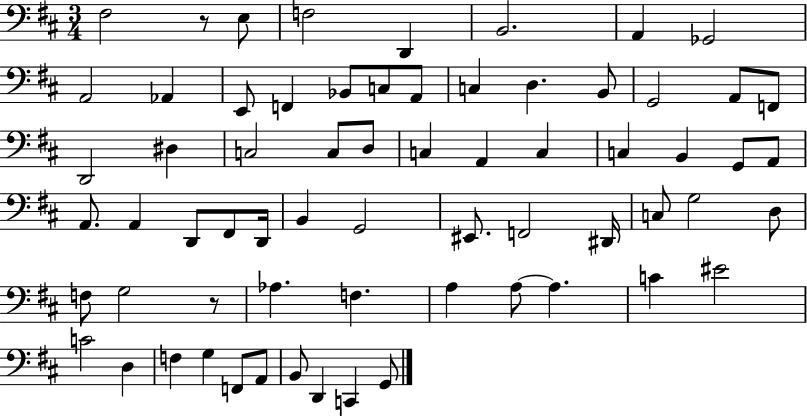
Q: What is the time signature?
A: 3/4